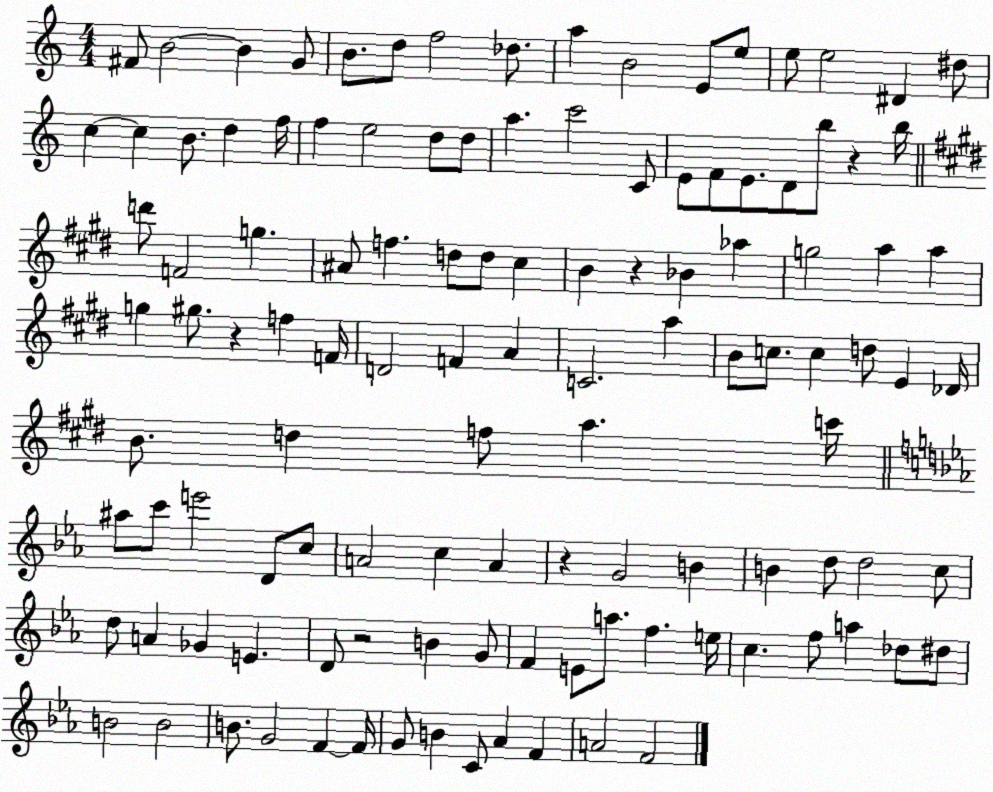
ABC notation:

X:1
T:
M:4/4
L:1/8
K:C
^F B4- B2 G | B3/2 d f4 _d3/2 | a2 B4 E e | e e4 ^D2 ^d |
c2- c2 B3/2 d2 f/2 | f2 e4 d d | a3 c'4 C | E F E3/2 D b z2 b/2 ||
K:E
=d' =F4 =g3 | ^A =f3 =d =d c2 | B2 z2 _B2 _a2 | =g4 a2 a2 |
=g2 ^g3/2 z2 =f2 =F/2 | =D4 =F2 A2 | =C6 a2 | B =c3/2 =c2 =d E2 _D/2 |
B3/2 =d2 =f a3 =c'/2 ||
K:Cm
^a c' =e'4 D c | =A4 c2 =A2 | z2 G4 =B2 | =B2 d d4 c |
d =A2 _G2 =E3 | D z4 =B2 G | F2 =E =a3/2 f3 =e/2 | c3 f =a2 _d ^d |
=B4 =B4 | =B3/2 G4 F2- F/2 | G =B2 C A2 F2 | =A4 F4 |]